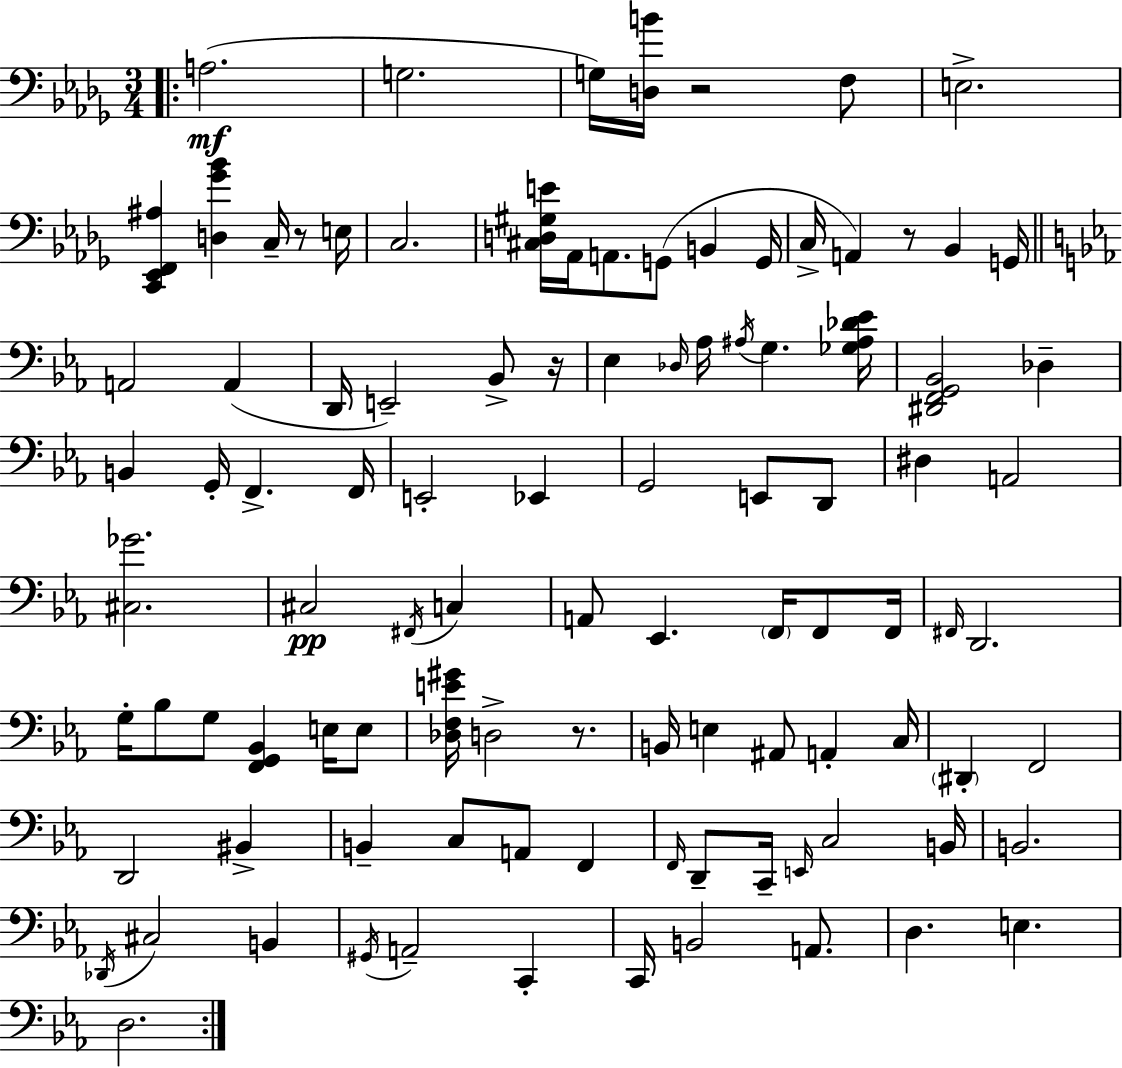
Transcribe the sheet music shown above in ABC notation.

X:1
T:
M:3/4
L:1/8
K:Bbm clef=bass
|: (!mf!=A,6 | =G,6 | =G,/2) [=D,=B]/2 z4 F, | !accent!=E,6 |
[C,,E,,F,,^A,]2 [=D,GB]2 !tenuto!C,/2 z =E,/2 | C,6 | [^C,=D,^G,=E]/2 A,,/2 =A,,3/2 (=G,, =B,,2 =G,,/2 | !accent!C,/2 =A,,2) z B,,2 =G,,/2 ||
K:Eb clef=bass
=A,,4 (=A,,2 | D,,/2 !tenuto!=E,,4) !accent!B,, z/2 | E,2 {_D,/2} A,/2 {/^A,/2} G,3 [_G,^A,_DE]/2 | [^D,,F,,G,,B,,]4 !tenuto!_D,2 |
=B,,2 .G,,/2 !accent!F,,3 F,,/2 | .=E,,4 _E,,2 | G,,4 =E,, D,, | ^D,2 =A,,4 |
[^C,_G]6 | !pp!^C,4 {/^F,,/2} =C,2 | =A,, E,,3 F,,/2 F,, F,,/2 | {^F,,/2} D,,6 |
.G,/2 B, G, [F,,G,,B,,]2 =E,/2 =E, | [_D,F,=E^G]/2 !accent!=D,4 z3/2 | =B,,/2 =E,2 ^A,, .=A,,2 C,/2 | .^D,,2 F,,4 |
D,,4 !accent!^B,,2 | !tenuto!=B,,2 C, =A,, F,,2 | {F,,/2} !tenuto!D,, !tenuto!C,,/2 {=E,,/2} C,4 =B,,/2 | =B,,6 |
{/_D,,/2} ^C,4 =B,,2 | {/^G,,/2} !tenuto!=A,,4 .C,,2 | C,,/2 =B,,4 =A,,3/2 | D,3 =E,3 |
D,6 :|